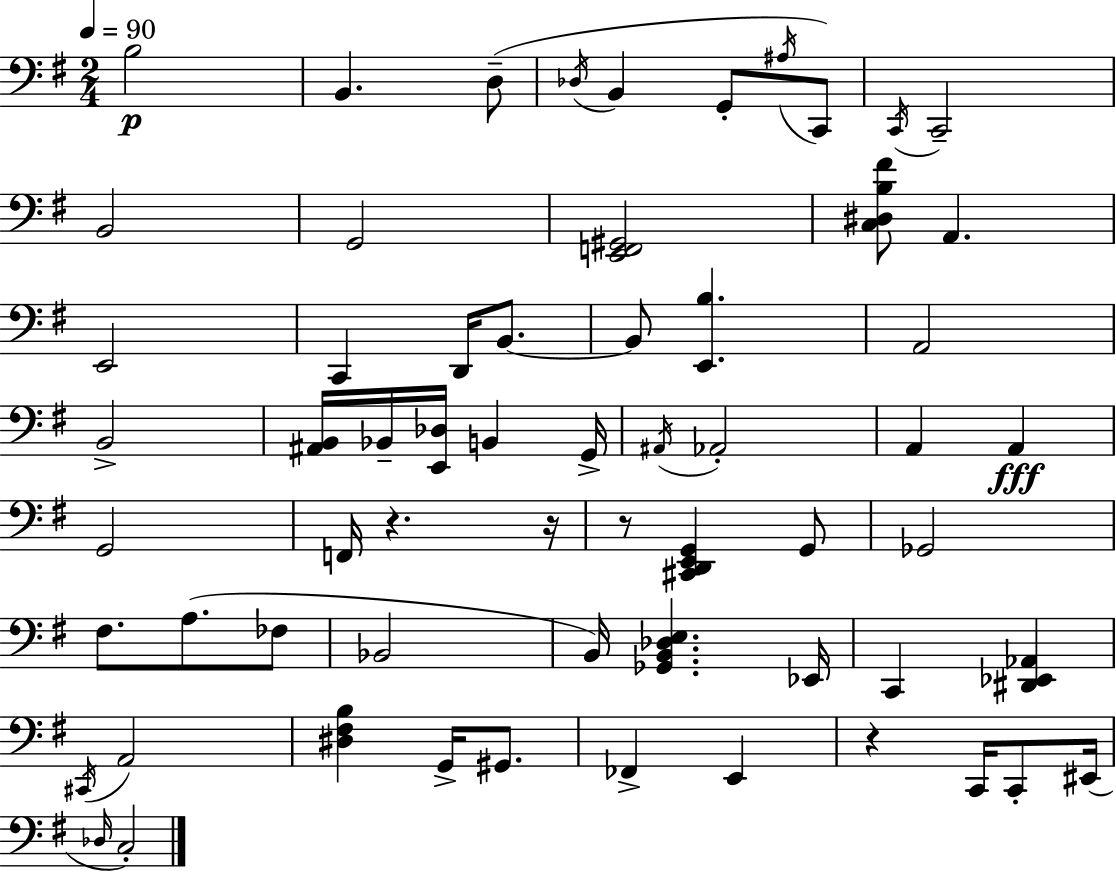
X:1
T:
M:2/4
L:1/8
Q:1/4=90
K:G clef=bass
!p!B,4 | B,,3 (!tenuto!D, | {/_D,/2} B,,2 .G,, {/^A,/2} C,,) | {/C,,/2} !tenuto!C,,4 |
B,,4 | G,,4 | [E,,=F,,^G,,]4 | [C,^D,B,F] A,,3 |
E,,4 | C,,2 D,,/2 B,,3/2- | B,, [E,,B,]3 | A,,4 |
!accent!B,,4 | [^A,,B,,]/2 !tenuto!_B,,/2 [E,,_D,]/2 =B,,2 !accent!G,,/2 | {/^A,,/2} ._A,,4 | A,,2 !fff!A,,2 |
G,,4 | =F,,/2 z3 z/2 | z [^C,,D,,E,,G,,]2 G,, | _G,,4 |
F,3/2 (A,3/2 _F, | _B,,4 | B,,/2) [_G,,B,,_D,E,]3 _E,,/2 | C,,2 [^D,,_E,,_A,,]2 |
{/^C,,/2} A,,4 | [^D,F,B,]2 !accent!G,,/2 ^G,,3/2 | !accent!_F,,2 E,,2 | z2 C,,/2 .C,, (^E,,/2 |
{_D,/2} .C,4) |]